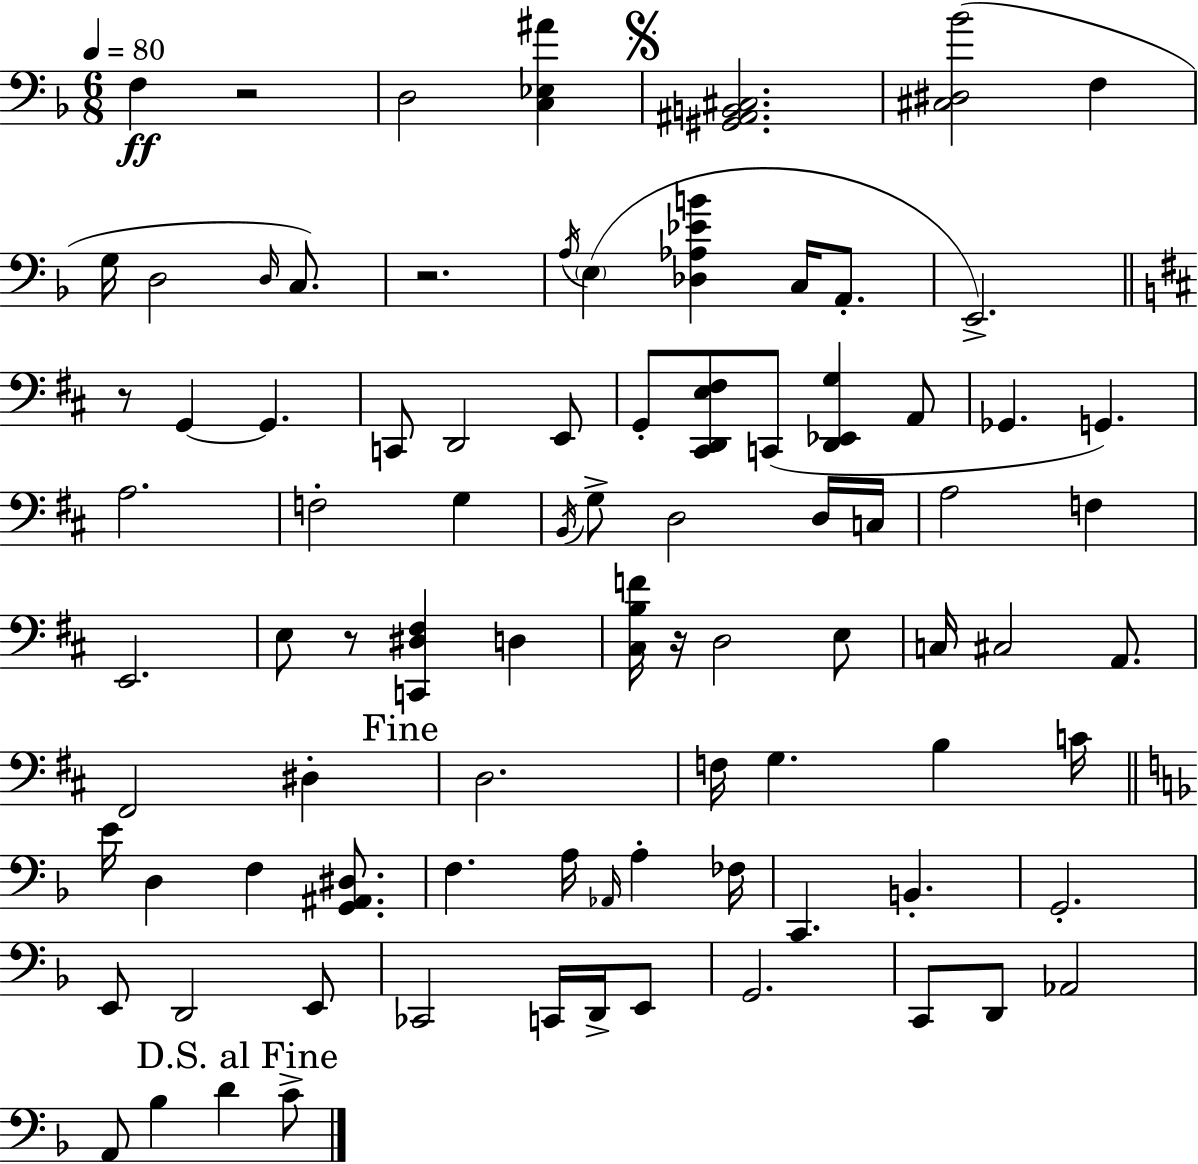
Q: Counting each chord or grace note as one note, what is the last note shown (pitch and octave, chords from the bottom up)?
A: C4